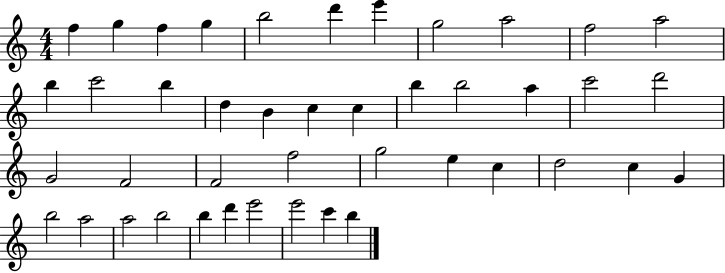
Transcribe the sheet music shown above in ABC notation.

X:1
T:
M:4/4
L:1/8
K:C
f2 g2 f2 g2 | b4 d'2 e'2 | g4 a4 | f4 a4 |
b2 c'4 b2 | d2 B2 c2 c2 | b2 b4 a2 | c'4 d'4 |
G4 F4 | F4 f4 | g4 e2 c2 | d4 c2 G2 |
b4 a4 | a4 b4 | b2 d'2 e'4 | e'4 c'2 b2 |]